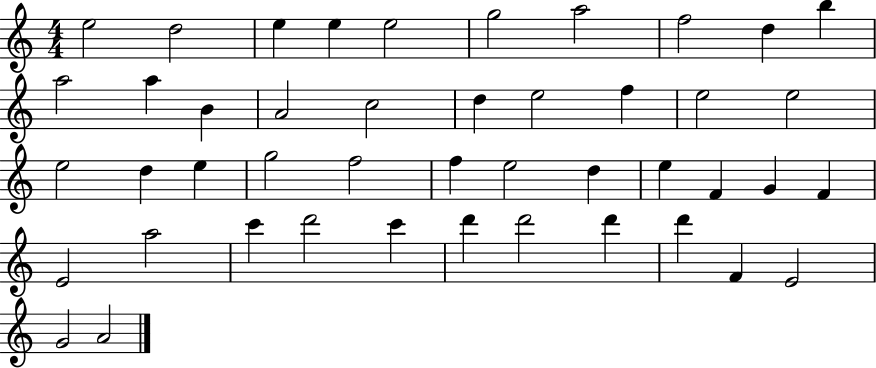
{
  \clef treble
  \numericTimeSignature
  \time 4/4
  \key c \major
  e''2 d''2 | e''4 e''4 e''2 | g''2 a''2 | f''2 d''4 b''4 | \break a''2 a''4 b'4 | a'2 c''2 | d''4 e''2 f''4 | e''2 e''2 | \break e''2 d''4 e''4 | g''2 f''2 | f''4 e''2 d''4 | e''4 f'4 g'4 f'4 | \break e'2 a''2 | c'''4 d'''2 c'''4 | d'''4 d'''2 d'''4 | d'''4 f'4 e'2 | \break g'2 a'2 | \bar "|."
}